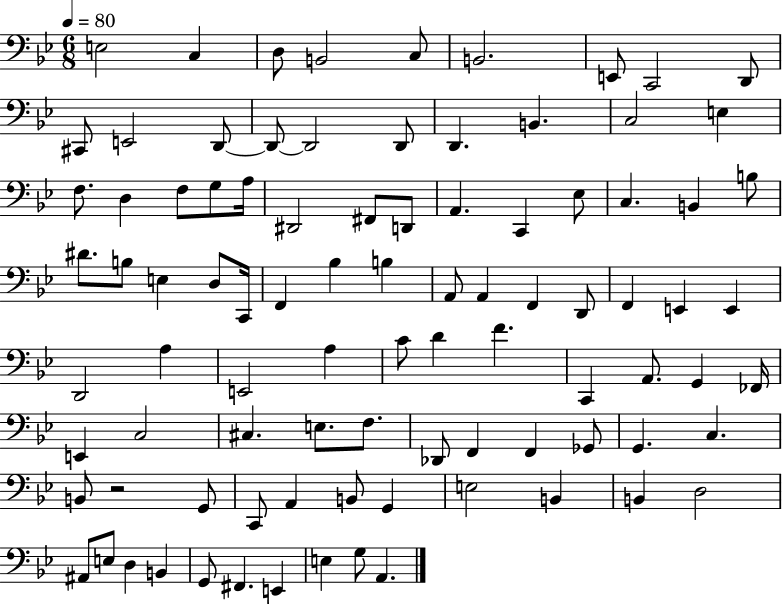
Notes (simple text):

E3/h C3/q D3/e B2/h C3/e B2/h. E2/e C2/h D2/e C#2/e E2/h D2/e D2/e D2/h D2/e D2/q. B2/q. C3/h E3/q F3/e. D3/q F3/e G3/e A3/s D#2/h F#2/e D2/e A2/q. C2/q Eb3/e C3/q. B2/q B3/e D#4/e. B3/e E3/q D3/e C2/s F2/q Bb3/q B3/q A2/e A2/q F2/q D2/e F2/q E2/q E2/q D2/h A3/q E2/h A3/q C4/e D4/q F4/q. C2/q A2/e. G2/q Fb2/s E2/q C3/h C#3/q. E3/e. F3/e. Db2/e F2/q F2/q Gb2/e G2/q. C3/q. B2/e R/h G2/e C2/e A2/q B2/e G2/q E3/h B2/q B2/q D3/h A#2/e E3/e D3/q B2/q G2/e F#2/q. E2/q E3/q G3/e A2/q.